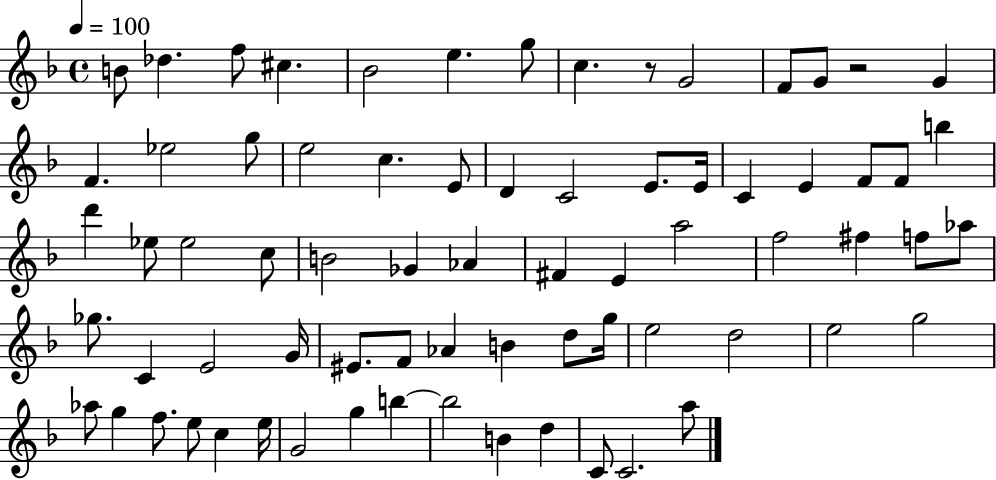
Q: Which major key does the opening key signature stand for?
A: F major